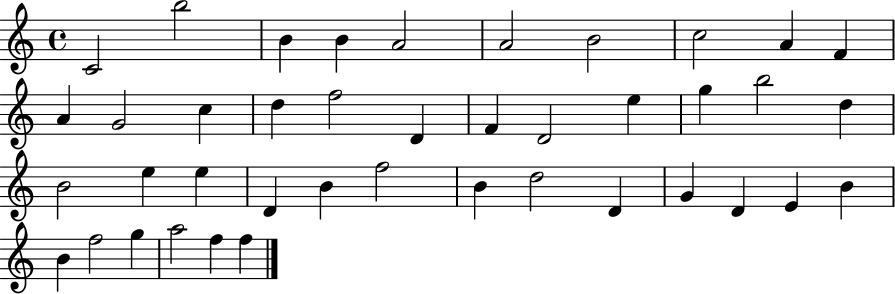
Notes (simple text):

C4/h B5/h B4/q B4/q A4/h A4/h B4/h C5/h A4/q F4/q A4/q G4/h C5/q D5/q F5/h D4/q F4/q D4/h E5/q G5/q B5/h D5/q B4/h E5/q E5/q D4/q B4/q F5/h B4/q D5/h D4/q G4/q D4/q E4/q B4/q B4/q F5/h G5/q A5/h F5/q F5/q